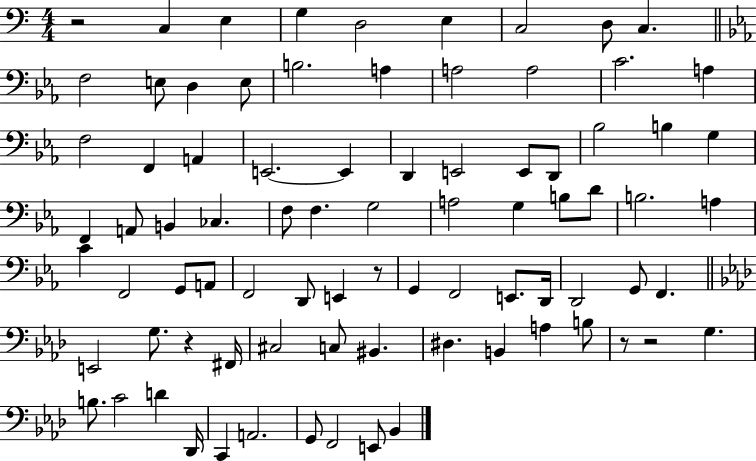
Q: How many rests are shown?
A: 5